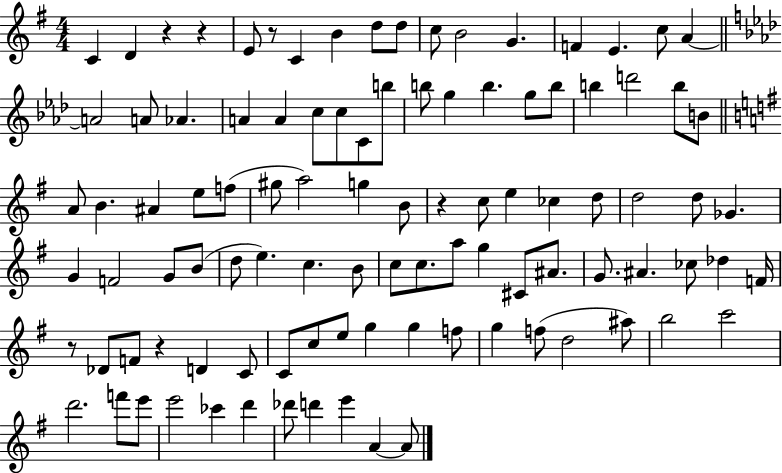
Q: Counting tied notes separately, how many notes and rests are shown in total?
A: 100